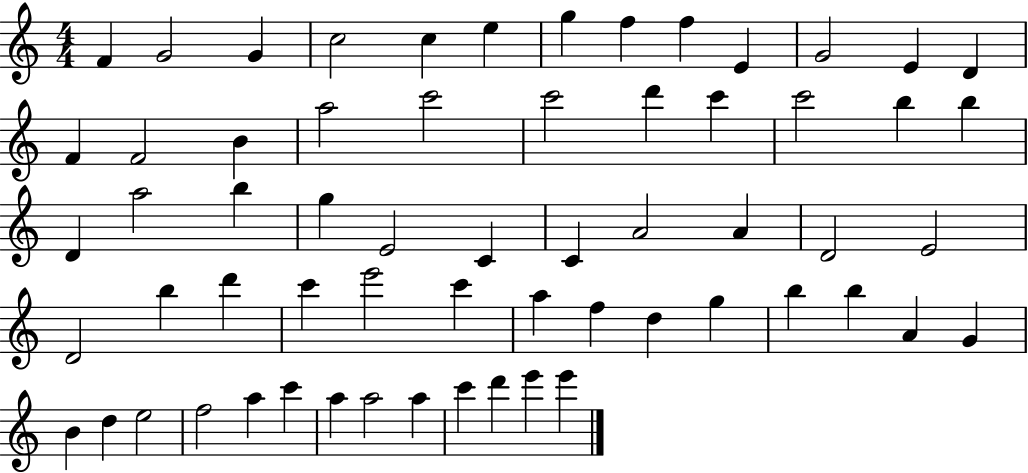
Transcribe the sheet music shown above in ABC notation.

X:1
T:
M:4/4
L:1/8
K:C
F2 G4 G2 | c4 c2 e2 | g2 f2 f2 E2 | G4 E2 D2 |
F2 F4 B2 | a4 c'4 | c'4 d'2 c'2 | c'4 b2 b2 |
D2 a4 b2 | g2 E4 C2 | C2 A4 A2 | D4 E4 |
D4 b2 d'2 | c'2 e'4 c'2 | a2 f2 d2 g2 | b2 b2 A2 G2 |
B2 d2 e4 | f4 a2 c'2 | a2 a4 a2 | c'2 d'2 e'2 e'2 |]